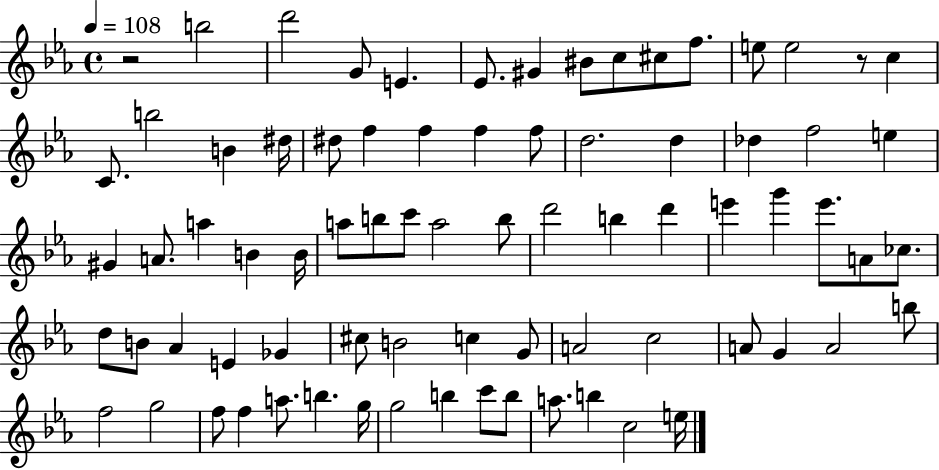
R/h B5/h D6/h G4/e E4/q. Eb4/e. G#4/q B#4/e C5/e C#5/e F5/e. E5/e E5/h R/e C5/q C4/e. B5/h B4/q D#5/s D#5/e F5/q F5/q F5/q F5/e D5/h. D5/q Db5/q F5/h E5/q G#4/q A4/e. A5/q B4/q B4/s A5/e B5/e C6/e A5/h B5/e D6/h B5/q D6/q E6/q G6/q E6/e. A4/e Cb5/e. D5/e B4/e Ab4/q E4/q Gb4/q C#5/e B4/h C5/q G4/e A4/h C5/h A4/e G4/q A4/h B5/e F5/h G5/h F5/e F5/q A5/e. B5/q. G5/s G5/h B5/q C6/e B5/e A5/e. B5/q C5/h E5/s